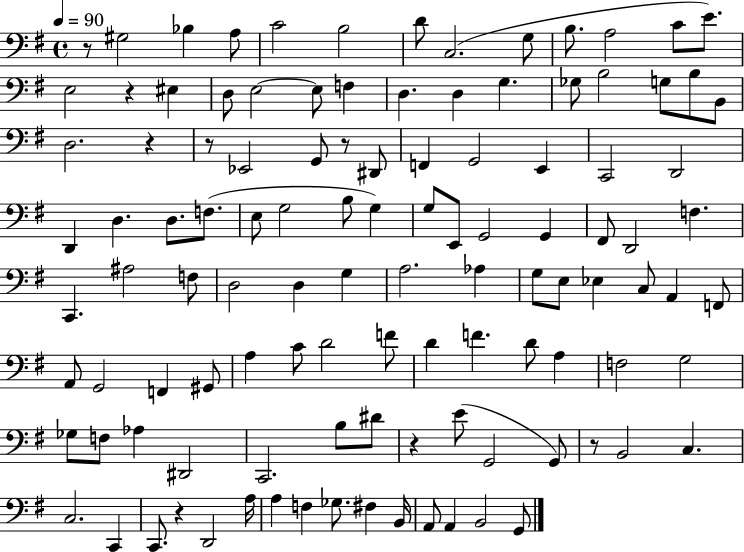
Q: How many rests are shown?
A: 8